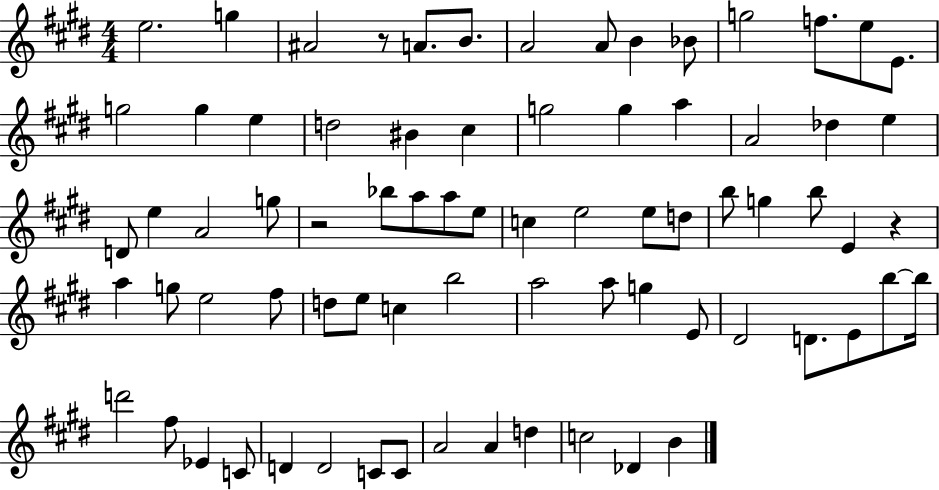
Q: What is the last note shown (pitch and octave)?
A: B4